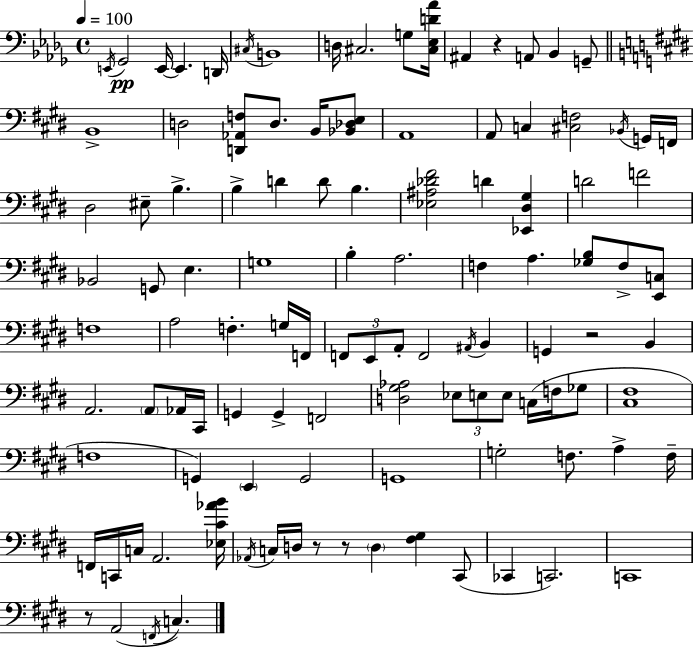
{
  \clef bass
  \time 4/4
  \defaultTimeSignature
  \key bes \minor
  \tempo 4 = 100
  \acciaccatura { e,16 }\pp ges,2 e,16~ e,4. d,16 | \acciaccatura { cis16 } b,1 | d16 cis2. g8 <cis ees d' aes'>16 | ais,4 r4 a,8 bes,4 g,8-- | \break \bar "||" \break \key e \major b,1-> | d2 <d, aes, f>8 d8. b,16 <bes, des e>8 | a,1 | a,8 c4 <cis f>2 \acciaccatura { bes,16 } g,16 f,16 | \break dis2 eis8-- b4.-> | b4-> d'4 d'8 b4. | <ees ais des' fis'>2 d'4 <ees, dis gis>4 | d'2 f'2 | \break bes,2 g,8 e4. | g1 | b4-. a2. | f4 a4. <ges b>8 f8-> <e, c>8 | \break f1 | a2 f4.-. g16 f,16 | \tuplet 3/2 { f,8 e,8 a,8-. } f,2 \acciaccatura { ais,16 } b,4 | g,4 r2 b,4 | \break a,2. \parenthesize a,8 aes,16 cis,16 | g,4 g,4-> f,2 | <d gis aes>2 \tuplet 3/2 { ees8 e8 e8 } c16( f16 ges8 | <cis fis>1 | \break f1 | g,4) \parenthesize e,4 g,2 | g,1 | g2-. f8. a4-> f16-- | \break f,16 c,16 c16 a,2. <ees cis' aes' b'>16 | \acciaccatura { aes,16 } c16 d16 r8 r8 \parenthesize d4 <fis gis>4 cis,8( | ces,4 c,2.) | c,1 | \break r8 a,2( \acciaccatura { f,16 } c4.) | \bar "|."
}